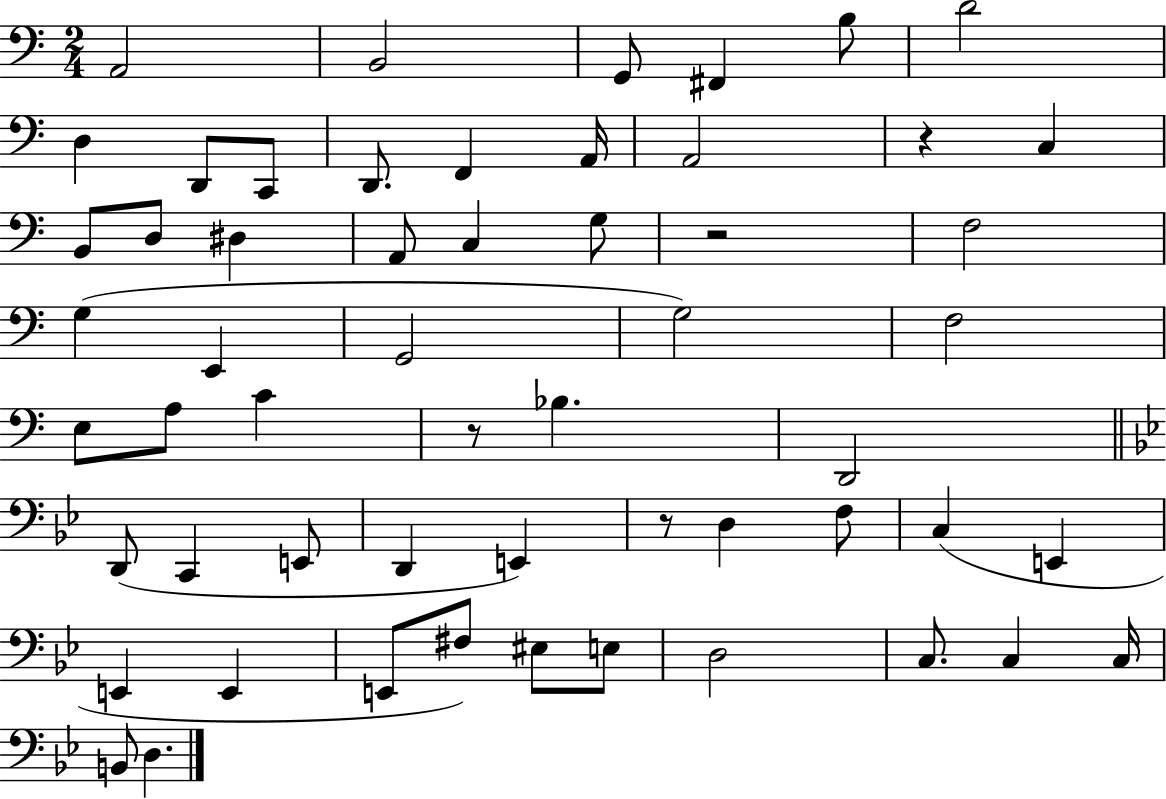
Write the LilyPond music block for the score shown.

{
  \clef bass
  \numericTimeSignature
  \time 2/4
  \key c \major
  a,2 | b,2 | g,8 fis,4 b8 | d'2 | \break d4 d,8 c,8 | d,8. f,4 a,16 | a,2 | r4 c4 | \break b,8 d8 dis4 | a,8 c4 g8 | r2 | f2 | \break g4( e,4 | g,2 | g2) | f2 | \break e8 a8 c'4 | r8 bes4. | d,2 | \bar "||" \break \key bes \major d,8( c,4 e,8 | d,4 e,4) | r8 d4 f8 | c4( e,4 | \break e,4 e,4 | e,8 fis8) eis8 e8 | d2 | c8. c4 c16 | \break b,8 d4. | \bar "|."
}